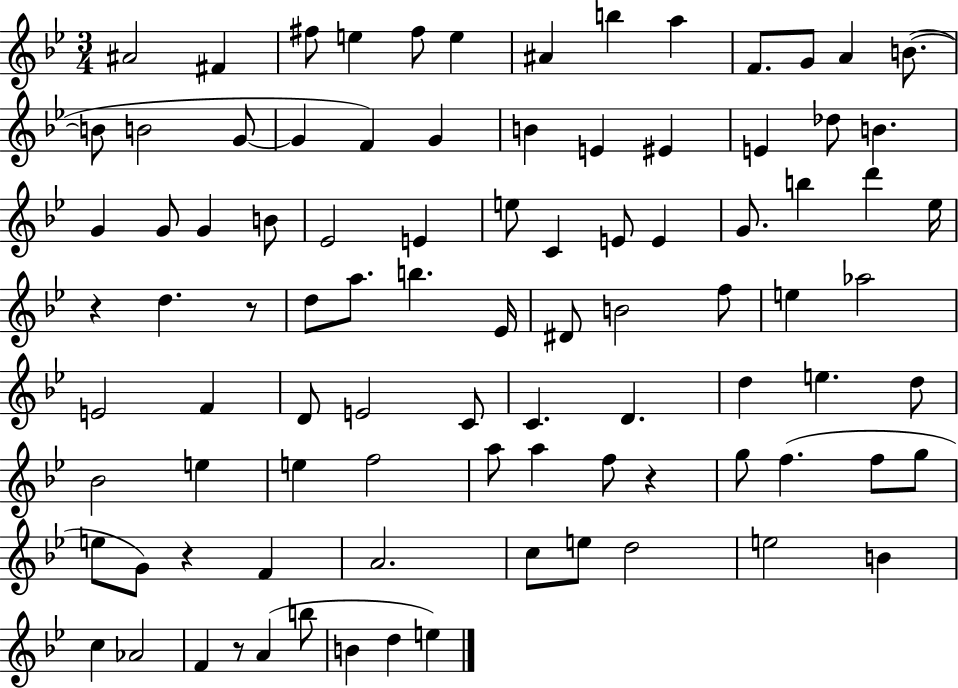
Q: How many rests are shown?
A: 5